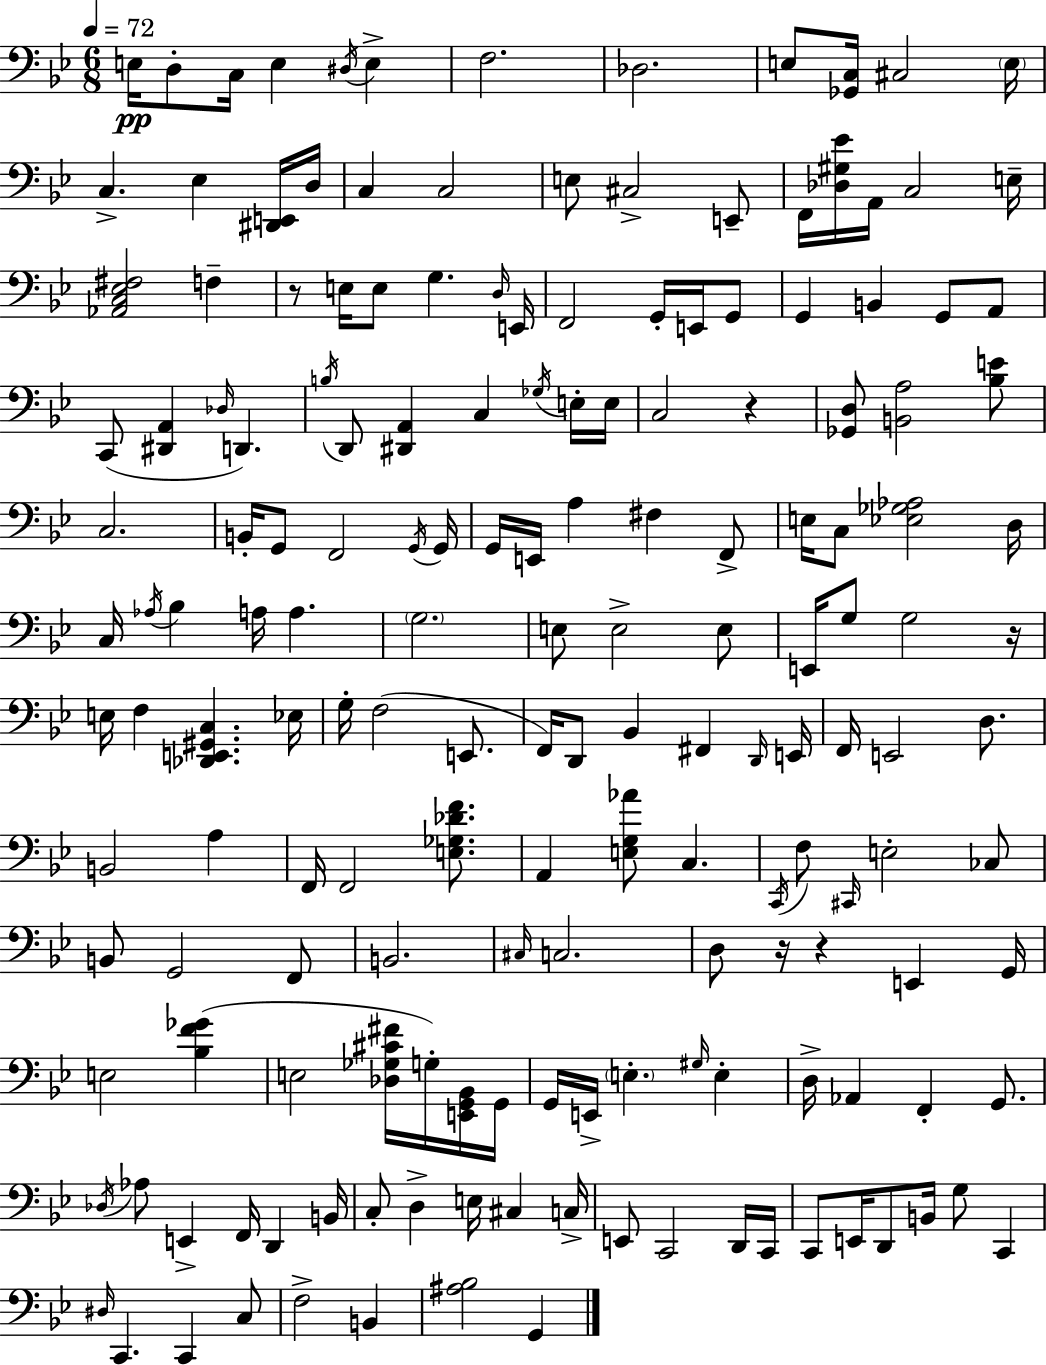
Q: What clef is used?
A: bass